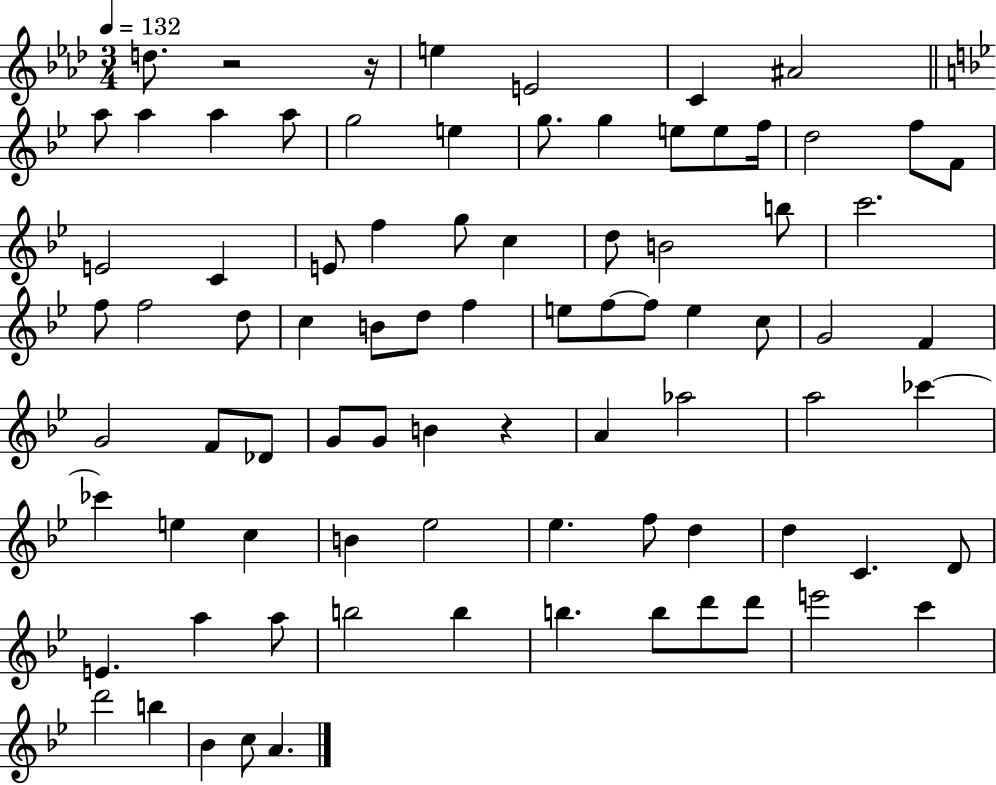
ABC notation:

X:1
T:
M:3/4
L:1/8
Q:1/4=132
K:Ab
=d3/2 z4 z/2 | =e2 =E4 | C2 ^A4 ||
K:Bb
a a2 a2 a | g4 =e2 | g3/2 g2 =e =e f/2 | d4 f F |
=E4 C2 | =E f2 g c2 | d =B4 =b | c'6 |
f f4 d | c2 =B d f2 | =e f- f =e2 c | G4 F2 |
G4 F _D | G G =B2 z2 | A2 _a4 | a4 _c'2- |
_c'2 =e2 =c2 | =B2 e4 | e3 f d2 | d2 C3 D |
=E3 a2 a | =b4 =b2 | =b3 =b d' d' | =e'4 c'2 |
d'4 =b2 | B2 c A3 |]